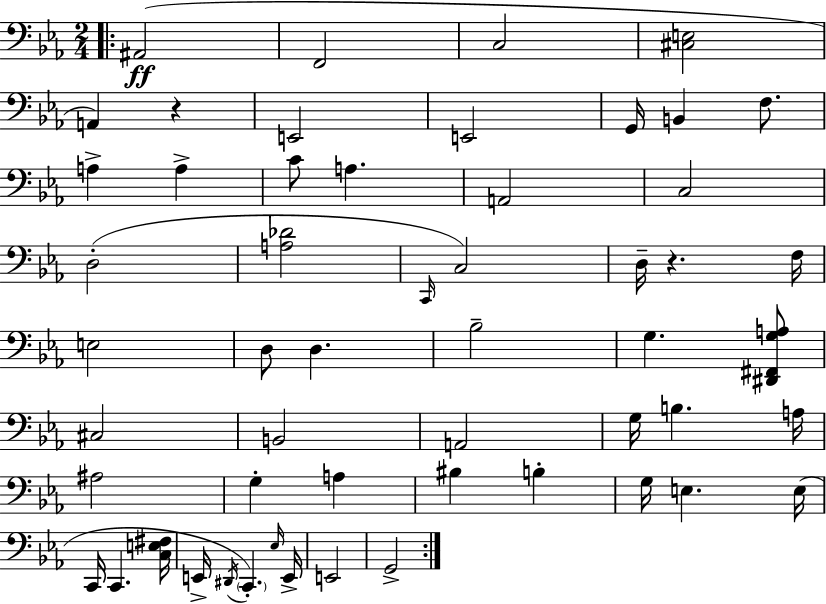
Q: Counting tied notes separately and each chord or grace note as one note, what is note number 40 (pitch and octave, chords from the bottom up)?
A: G3